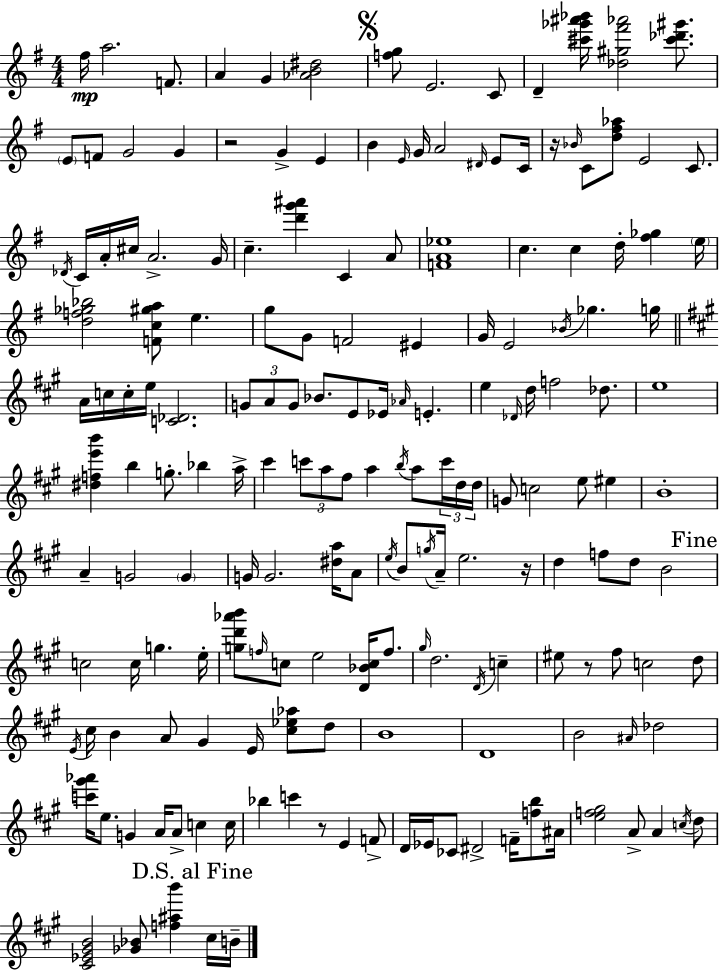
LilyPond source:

{
  \clef treble
  \numericTimeSignature
  \time 4/4
  \key e \minor
  fis''16\mp a''2. f'8. | a'4 g'4 <aes' b' dis''>2 | \mark \markup { \musicglyph "scripts.segno" } <f'' g''>8 e'2. c'8 | d'4-- <cis''' ges''' ais''' bes'''>16 <des'' gis'' fis''' aes'''>2 <cis''' des''' gis'''>8. | \break \parenthesize e'8 f'8 g'2 g'4 | r2 g'4-> e'4 | b'4 \grace { e'16 } g'16 a'2 \grace { dis'16 } e'8 c'16 | r16 \grace { bes'16 } c'8 <d'' fis'' aes''>8 e'2 c'8. | \break \acciaccatura { des'16 } c'16 a'16-. cis''16 a'2.-> g'16 | c''4.-- <d''' g''' ais'''>4 c'4 a'8 | <f' a' ees''>1 | c''4. c''4 d''16-. <fis'' ges''>4 \parenthesize e''16 | \break <d'' f'' ges'' bes''>2 <f' c'' gis'' a''>8 e''4. | g''8 g'8 f'2 eis'4 | g'16 e'2 \acciaccatura { bes'16 } ges''4. g''16 | \bar "||" \break \key a \major a'16 c''16 c''16-. e''16 <c' des'>2. | \tuplet 3/2 { g'8 a'8 g'8 } bes'8. e'8 ees'16 \grace { aes'16 } e'4.-. | e''4 \grace { des'16 } d''16 f''2 des''8. | e''1 | \break <dis'' f'' e''' b'''>4 b''4 g''8.-. bes''4 a''16-> | cis'''4 \tuplet 3/2 { c'''8 a''8 fis''8 } a''4 \acciaccatura { b''16 } a''8 \tuplet 3/2 { c'''16 d''16 d''16 } | g'8 c''2 e''8 eis''4 | b'1-. | \break a'4-- g'2 \parenthesize g'4 | g'16 g'2. <dis'' a''>16 a'8 | \acciaccatura { e''16 } b'8 \acciaccatura { g''16 } a'16-- e''2. r16 | d''4 f''8 d''8 b'2 | \break \once \override Score.RehearsalMark.break-visibility = #begin-of-line-invisible \once \override Score.RehearsalMark.self-alignment-X = #RIGHT \mark "Fine" c''2 c''16 g''4. e''16-. | <g'' d''' aes''' b'''>8 \grace { f''16 } c''8 e''2 <d' bes' c''>16 f''8. | \grace { gis''16 } d''2. \acciaccatura { d'16 } c''4-- | eis''8 r8 fis''8 c''2 d''8 | \break \acciaccatura { e'16 } cis''16 b'4 a'8 gis'4 e'16 <cis'' ees'' aes''>8 d''8 | b'1 | d'1 | b'2 \grace { ais'16 } des''2 | \break <c''' gis''' aes'''>16 e''8. g'4 a'16 a'8-> c''4 c''16 | bes''4 c'''4 r8 e'4 f'8-> | d'16 ees'16 ces'8 dis'2-> f'16-- <f'' b''>8 ais'16 | <e'' f'' gis''>2 a'8-> a'4 \acciaccatura { c''16 } d''8 | \break <cis' ees' gis' b'>2 <ges' bes'>8 <f'' ais'' b'''>4 cis''16 b'16-- | \once \override Score.RehearsalMark.break-visibility = #begin-of-line-invisible \once \override Score.RehearsalMark.self-alignment-X = #RIGHT \mark "D.S. al Fine" \bar "|."
}